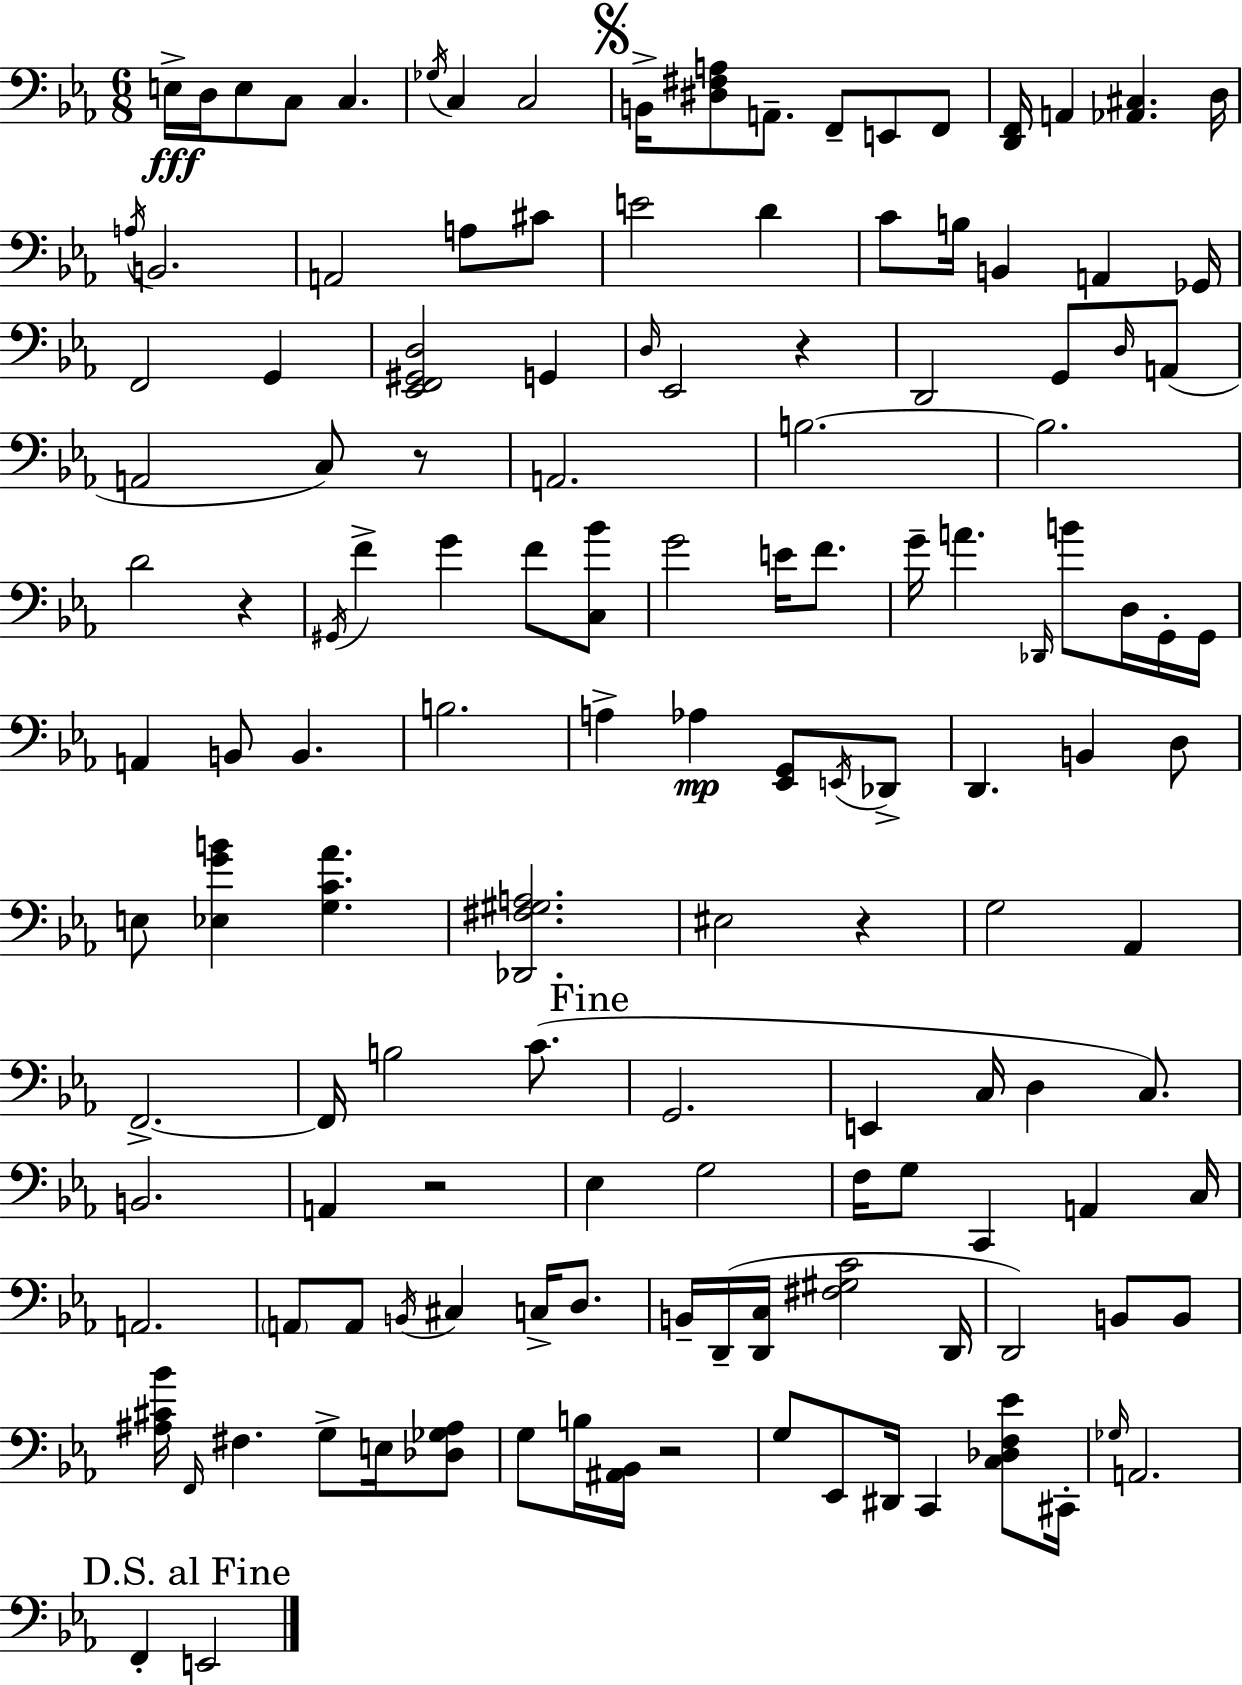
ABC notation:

X:1
T:
M:6/8
L:1/8
K:Cm clef=bass
!fff!!accent!=E,/2 D,/2 =E, C, C,3 | {/_G,/2} C,2 C,4 !segno!| !accent!=B,,/2 [^D,^F,=A,] !tenuto!=A,,3/2 !tenuto!=F,, =E,, =F,, | [D,,F,,]/2 =A,,2 [_A,,^C,]3 D,/2 |
{/=A,/2} =B,,6 | =A,,4 =A, ^C | =E4 D2 | C =B,/2 =B,,2 =A,,2 _G,,/2 |
F,,4 G,,2 | [E,,F,,^G,,D,]4 =G,,2 | {D,/2} E,,4 z2 | D,,4 G,, {D,/2} (=A,, |
=A,,4 C,) z | =A,,6 | =B,6- | =B,6 |
D4 z2 | {/^G,,/2} !accent!F2 =G2 F [C,B] | G4 =E/2 F3/2 | !tenuto!G/2 =A3 {_D,,/2} =B =D,/2 .G,,/2 G,,/2 |
=A,,2 =B,, =B,,3 | =B,6 | !accent!=A,2 !mp!_A,2 [E,,G,,] {/=E,,/2} !accent!_D,, | D,,3 =B,,2 D, |
=E, [_E,G=B]2 [G,CA]3 | [_D,,^F,^G,=A,]6 | ^E,4 z2 | G,4 A,,2 |
!accent!F,,6- | F,,/2 =B,4 (C3/2 "^Fine"| G,,6 | =E,,2 C,/2 D,2 C,3/2) |
=B,,6 | =A,,2 z4 | E,2 G,4 | F,/2 G, C,,2 =A,,2 C,/2 |
=A,,6 | =A,, =A,, {/=B,,/2} ^C,2 !accent!=C,/2 D,3/2 | !tenuto!=B,,/2 (!tenuto!D,,/2 [D,,C,]/2 [^F,^G,C]4 D,,/2 | D,,4) =B,, =B,, |
[^A,^CB]/2 {F,,/2} ^F,3 !accent!G, =E,/2 [_D,_G,^A,] | G, =B,/2 [^A,,_B,,]/2 z4 | G, E,, ^D,,/2 C,,2 [C,_D,F,E] .^C,,/2 | {_G,/2} =A,,6 |
.F,,2 =E,,4 "^D.S. al Fine"|]